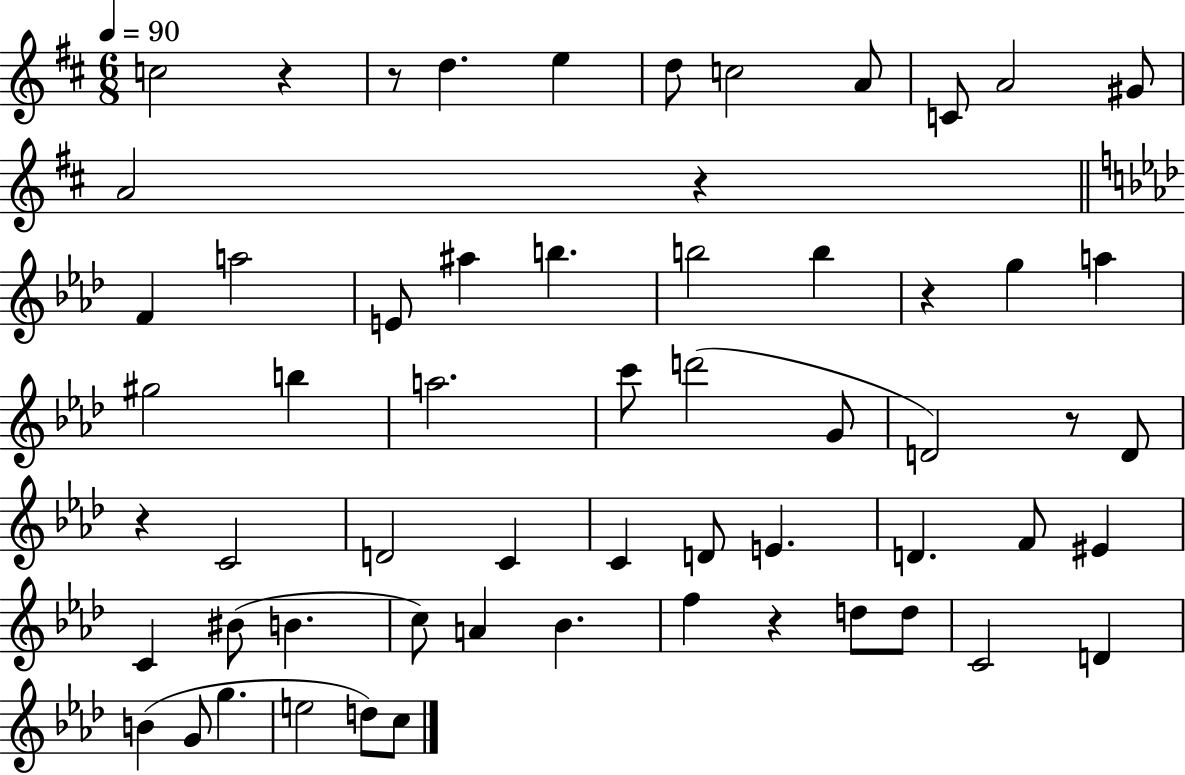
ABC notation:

X:1
T:
M:6/8
L:1/8
Q:1/4=90
K:D
=c4 z2 | z d3 e2 | d =c4 A | =C A4 ^G |
A4 z2 ||
K:Ab
F2 =a4 | =E ^a2 =b3 | =b4 =b2 | z2 g2 =a2 |
^g4 =b2 | =a6 | c' (=d'4 G | =D4) z =D |
z2 C4 | =D4 C2 | C2 =D =E3 | =D3 F ^E2 |
C2 (^B =B3 | c) =A2 B3 | f2 z2 =d =d | C4 =D2 |
(=B2 G g3 | =e4 =d) c |]